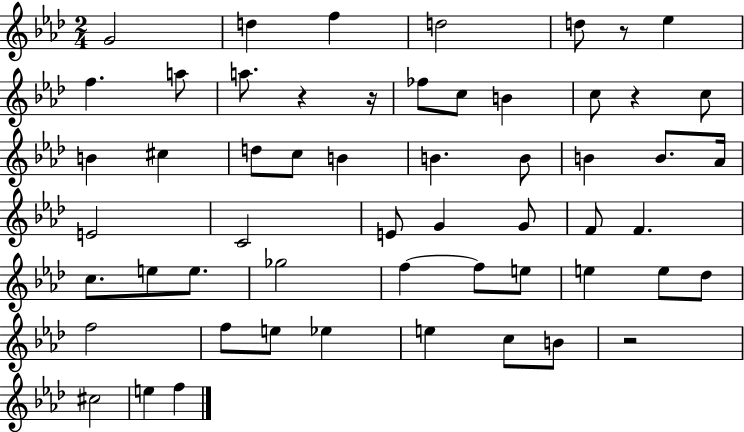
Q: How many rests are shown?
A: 5